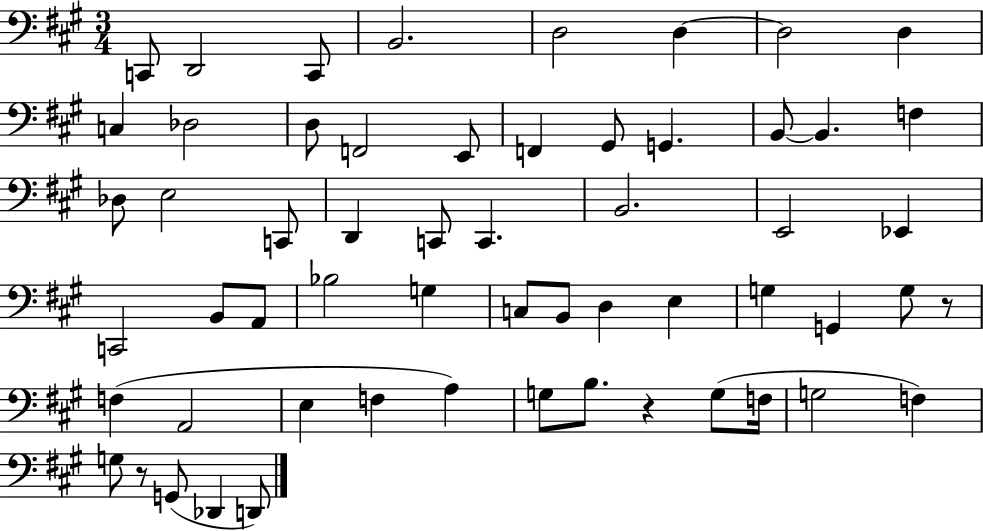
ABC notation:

X:1
T:
M:3/4
L:1/8
K:A clef=bass
=C,, D,,4 =C,, | B,,6 | D,4 D,2- | D,4 D,2 |
=C,2 _D,4 | D, =F,,4 E,, | =F,,2 G,, =G,,3 | B,,- B,,3 =F,2 |
_D, E,4 =C,, | D,,2 =C,, =C,,3 | B,,6 | E,,4 _E,,2 |
=C,,4 B,, A,, | _B,4 =G,2 | =C, B,, D,2 E,2 | =G,2 =G,,2 =G, z |
(=F,2 A,,4 | E,2 =F,2 A,2) | =G, B,3/2 z2 (=G, =F,/2 | =G,4 =F,2) |
=G, z (=G,, _D,,2 =D,,) |]